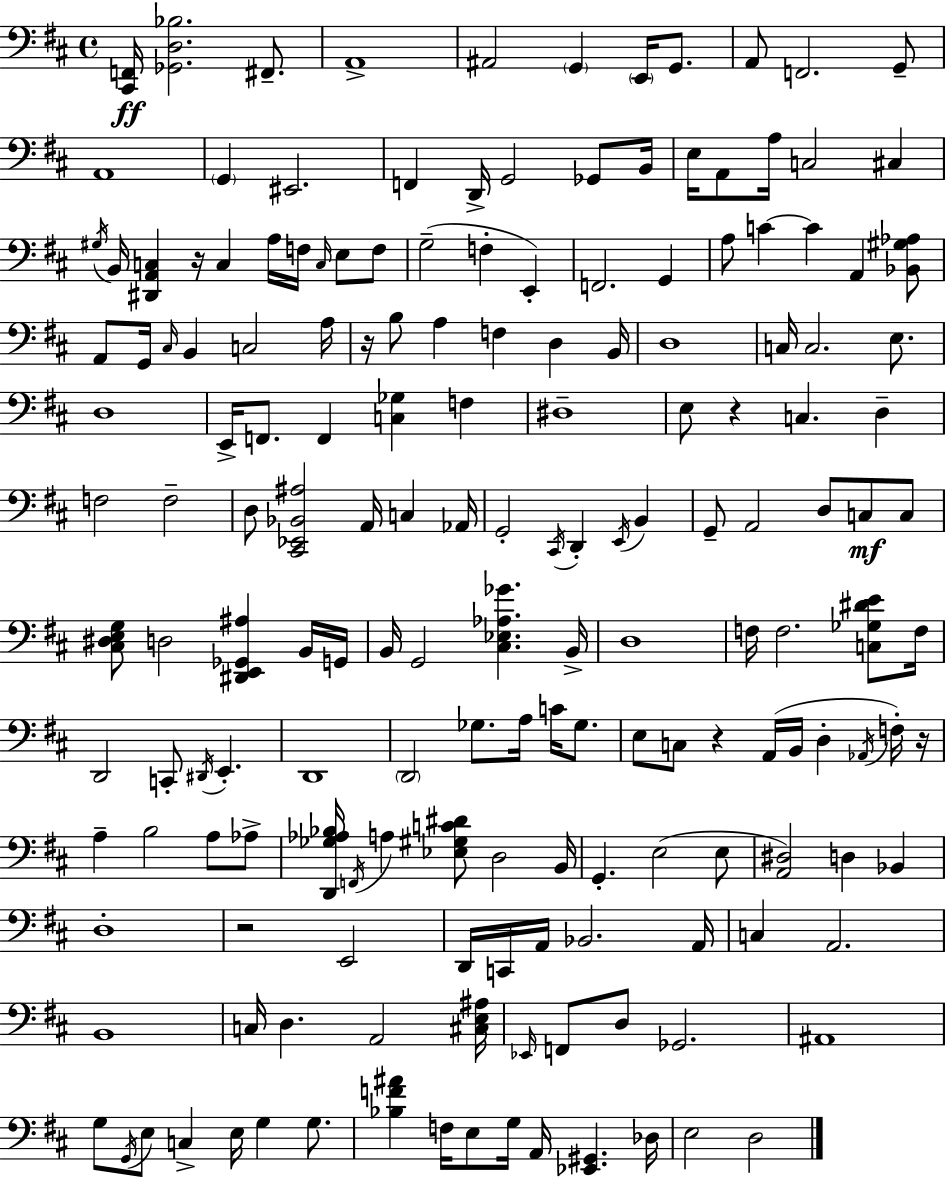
{
  \clef bass
  \time 4/4
  \defaultTimeSignature
  \key d \major
  <cis, f,>16\ff <ges, d bes>2. fis,8.-- | a,1-> | ais,2 \parenthesize g,4 \parenthesize e,16 g,8. | a,8 f,2. g,8-- | \break a,1 | \parenthesize g,4 eis,2. | f,4 d,16-> g,2 ges,8 b,16 | e16 a,8 a16 c2 cis4 | \break \acciaccatura { gis16 } b,16 <dis, a, c>4 r16 c4 a16 f16 \grace { c16 } e8 f8 | g2--( f4-. e,4-.) | f,2. g,4 | a8 c'4~ c'4 a,4 <bes, gis aes>8 | \break a,8 g,16 \grace { cis16 } b,4 c2 a16 | r16 b8 a4 f4 d4 b,16 | d1 | c16 c2. e8. | \break d1 | e,16-> f,8. f,4 <c ges>4 f4 | dis1-- | e8 r4 c4. d4-- | \break f2 f2-- | d8 <cis, ees, bes, ais>2 a,16 c4 aes,16 | g,2-. \acciaccatura { cis,16 } d,4-. \acciaccatura { e,16 } b,4 | g,8-- a,2 d8 c8\mf c8 | \break <cis dis e g>8 d2 <dis, e, ges, ais>4 b,16 g,16 | b,16 g,2 <cis ees aes ges'>4. b,16-> | d1 | f16 f2. <c ges dis' e'>8 f16 | \break d,2 c,8-. \acciaccatura { dis,16 } e,4.-. | d,1 | \parenthesize d,2 ges8. a16 c'16 ges8. | e8 c8 r4 a,16( b,16 d4-. \acciaccatura { aes,16 } f16-.) r16 | \break a4-- b2 a8 aes8-> | <d, ges aes bes>16 \acciaccatura { f,16 } a4 <ees gis c' dis'>8 d2 b,16 | g,4.-. e2( e8 | <a, dis>2) d4 bes,4 | \break d1-. | r2 e,2 | d,16 c,16 a,16 bes,2. a,16 | c4 a,2. | \break b,1 | c16 d4. a,2 <cis e ais>16 | \grace { ees,16 } f,8 d8 ges,2. | ais,1 | \break g8 \acciaccatura { g,16 } e8 c4-> e16 g4 g8. | <bes f' ais'>4 f16 e8 g16 a,16 <ees, gis,>4. des16 | e2 d2 | \bar "|."
}